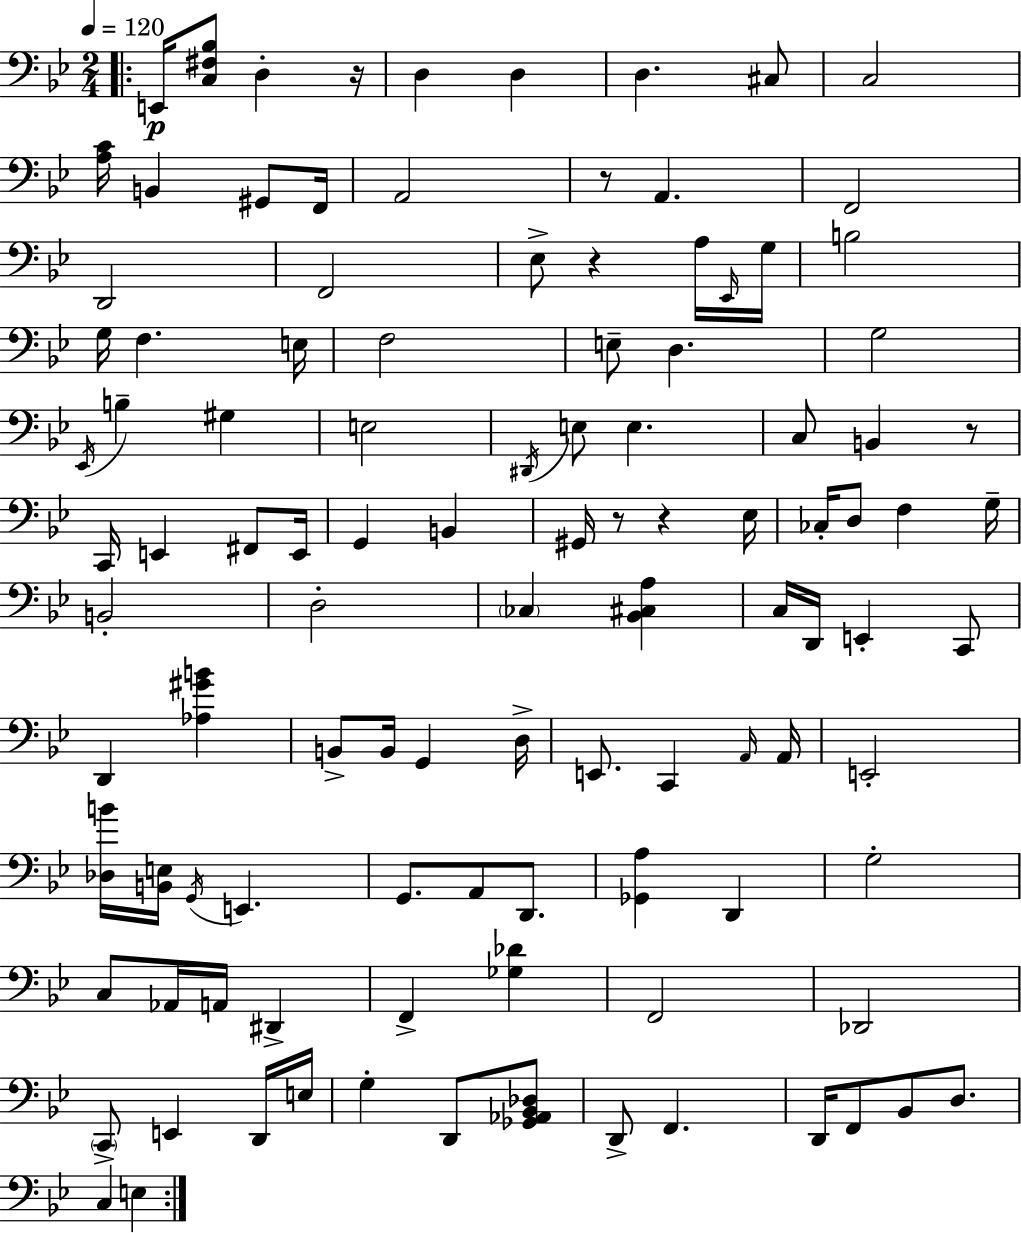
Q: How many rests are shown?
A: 6